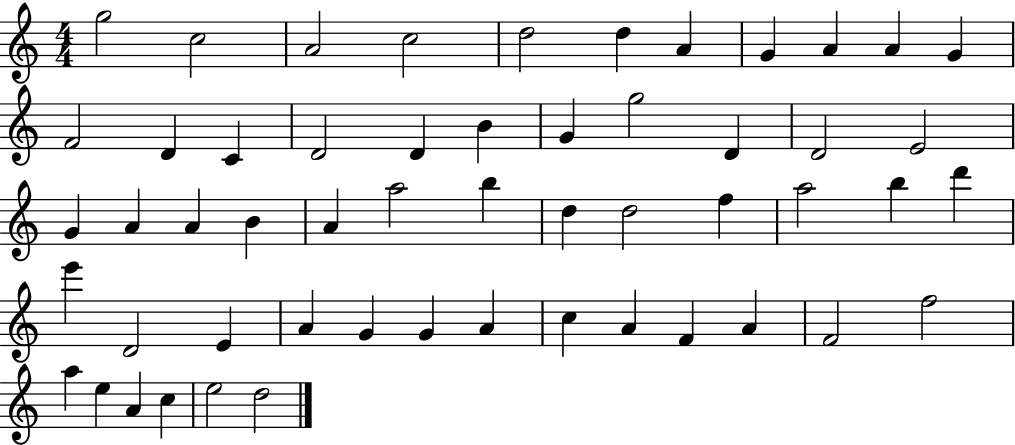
G5/h C5/h A4/h C5/h D5/h D5/q A4/q G4/q A4/q A4/q G4/q F4/h D4/q C4/q D4/h D4/q B4/q G4/q G5/h D4/q D4/h E4/h G4/q A4/q A4/q B4/q A4/q A5/h B5/q D5/q D5/h F5/q A5/h B5/q D6/q E6/q D4/h E4/q A4/q G4/q G4/q A4/q C5/q A4/q F4/q A4/q F4/h F5/h A5/q E5/q A4/q C5/q E5/h D5/h